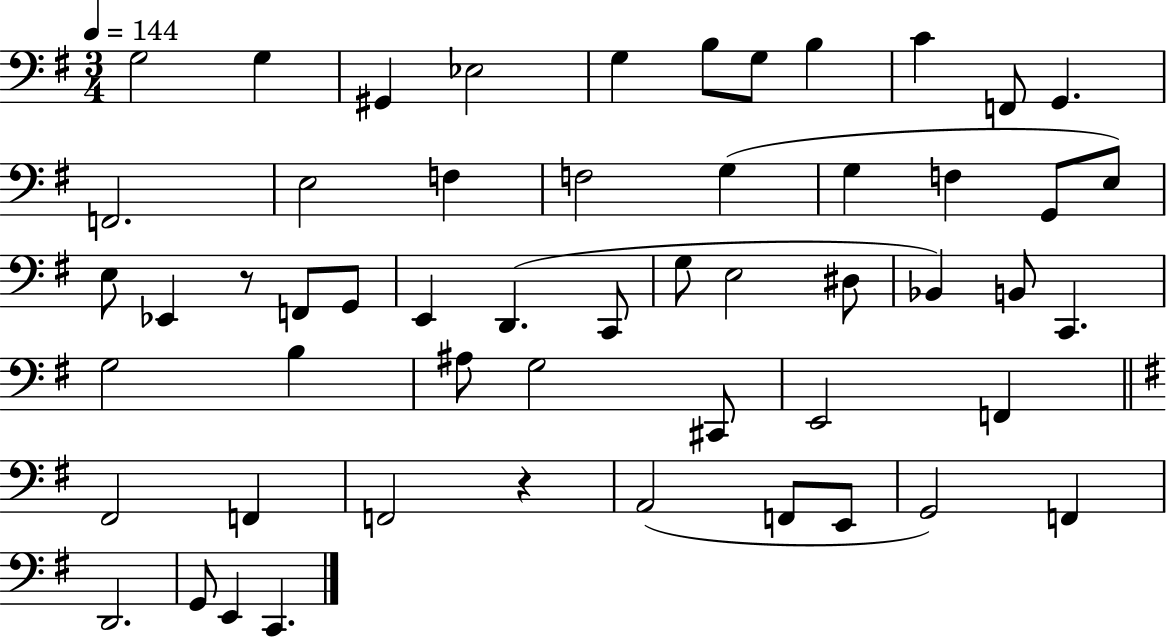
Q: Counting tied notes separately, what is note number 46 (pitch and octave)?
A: E2